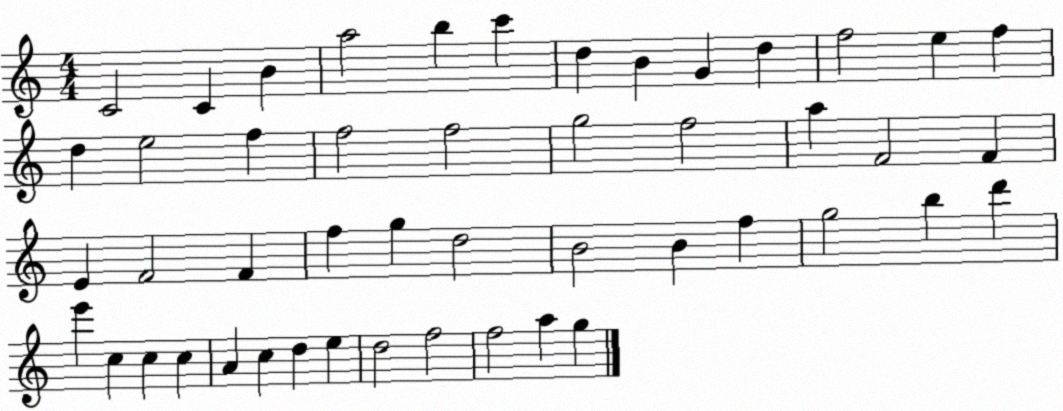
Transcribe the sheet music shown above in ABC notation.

X:1
T:
M:4/4
L:1/8
K:C
C4 C2 B2 | a4 b2 c'2 | d2 B2 G2 d2 | f4 e2 f2 |
d2 e4 f2 | f4 f4 | g4 f4 | a2 F4 F2 |
E2 F4 F2 | f2 g2 d4 | B4 B2 f2 | g4 b2 d'2 |
e'2 c2 c2 c2 | A2 c2 d2 e2 | d4 f4 | f4 a2 g2 |]